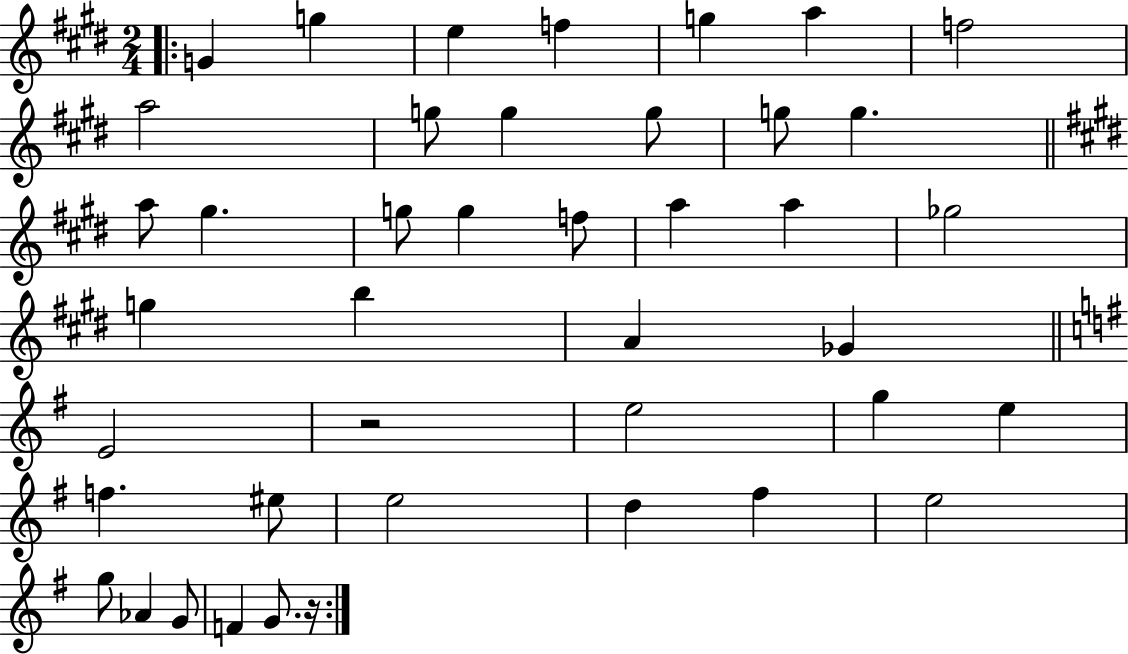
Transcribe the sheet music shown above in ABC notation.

X:1
T:
M:2/4
L:1/8
K:E
|: =G2 =g2 | e2 =f2 | =g2 a2 | =f4 |
a4 | =g =g2 =g | =g =g3 ||
K:E
a g3 | =g =g2 =f | a2 a2 | _g4 |
=g2 b2 | A2 _G2 ||
K:G
E4 | z4 | e4 | g2 e2 |
=f3 ^e | e4 | d2 f2 | e4 |
g _A2 G | =F2 G3/2 z/2 :|